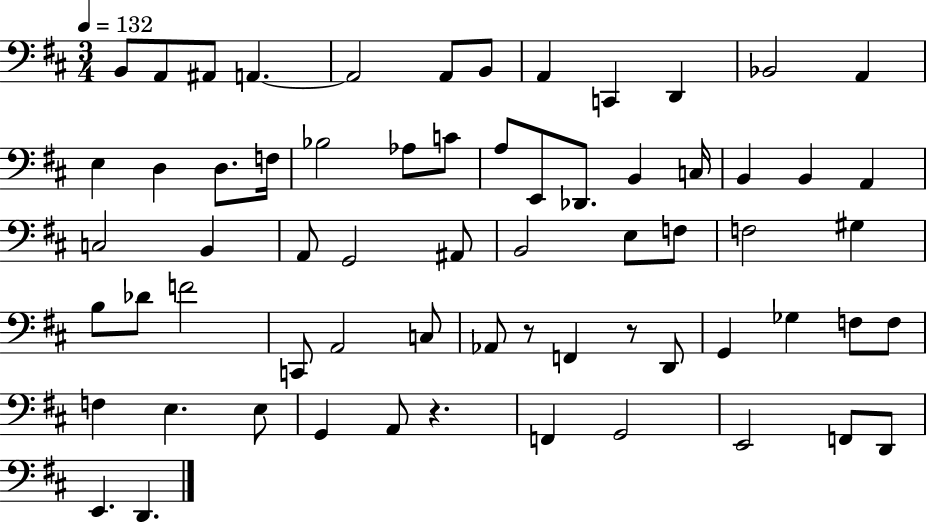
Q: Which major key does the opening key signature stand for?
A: D major